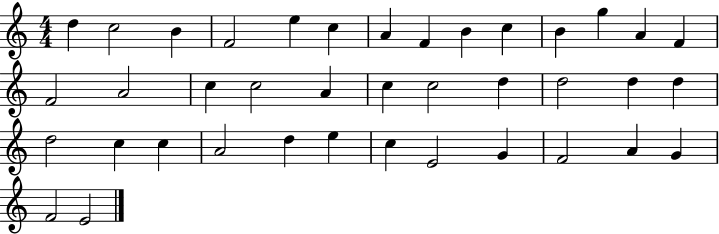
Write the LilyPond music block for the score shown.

{
  \clef treble
  \numericTimeSignature
  \time 4/4
  \key c \major
  d''4 c''2 b'4 | f'2 e''4 c''4 | a'4 f'4 b'4 c''4 | b'4 g''4 a'4 f'4 | \break f'2 a'2 | c''4 c''2 a'4 | c''4 c''2 d''4 | d''2 d''4 d''4 | \break d''2 c''4 c''4 | a'2 d''4 e''4 | c''4 e'2 g'4 | f'2 a'4 g'4 | \break f'2 e'2 | \bar "|."
}